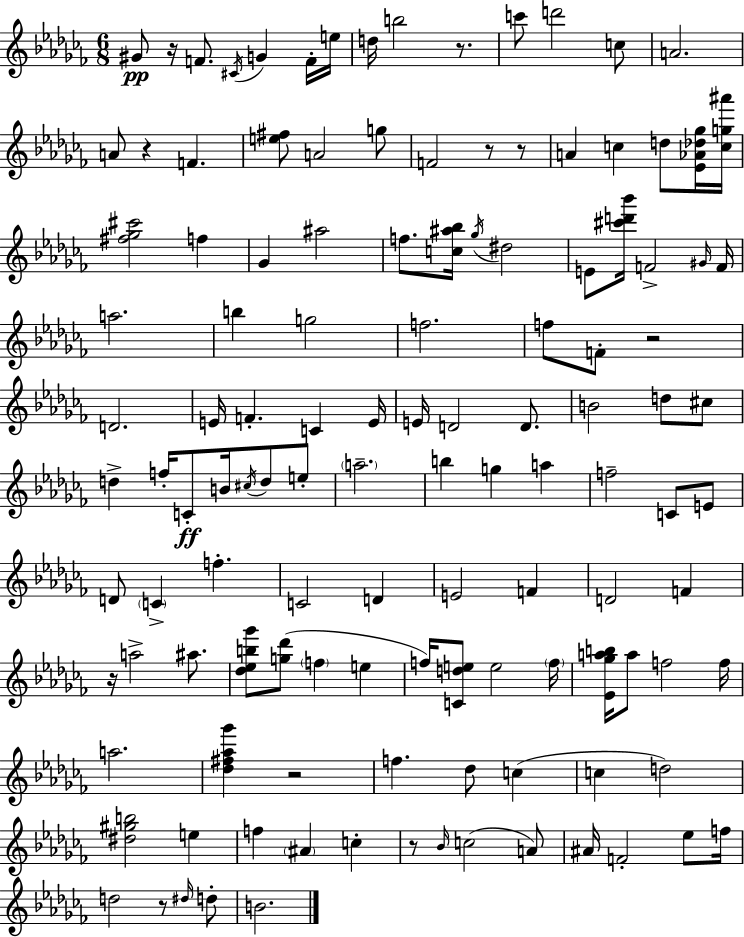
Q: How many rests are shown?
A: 10